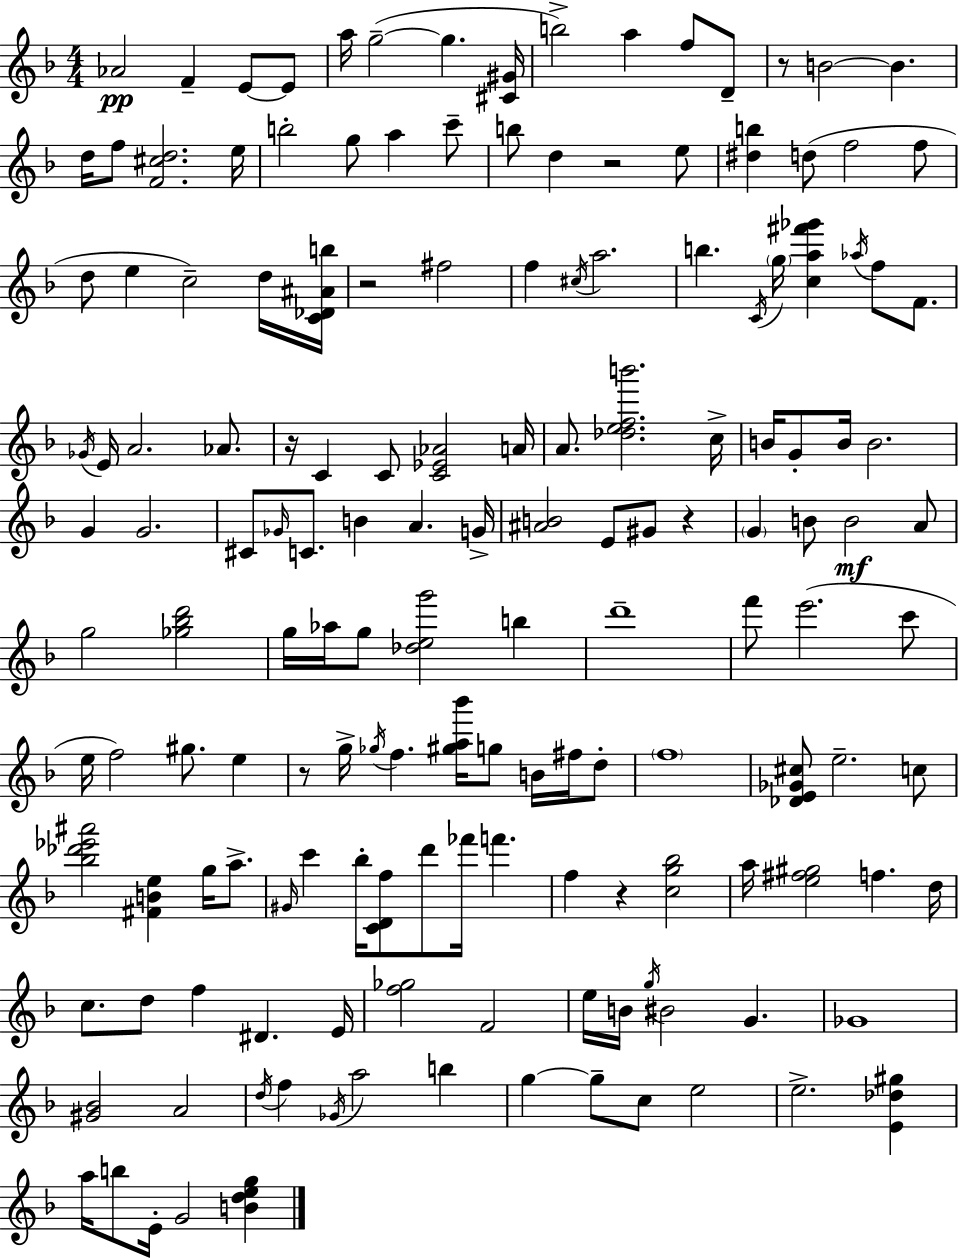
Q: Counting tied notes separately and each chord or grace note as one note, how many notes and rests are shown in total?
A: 157